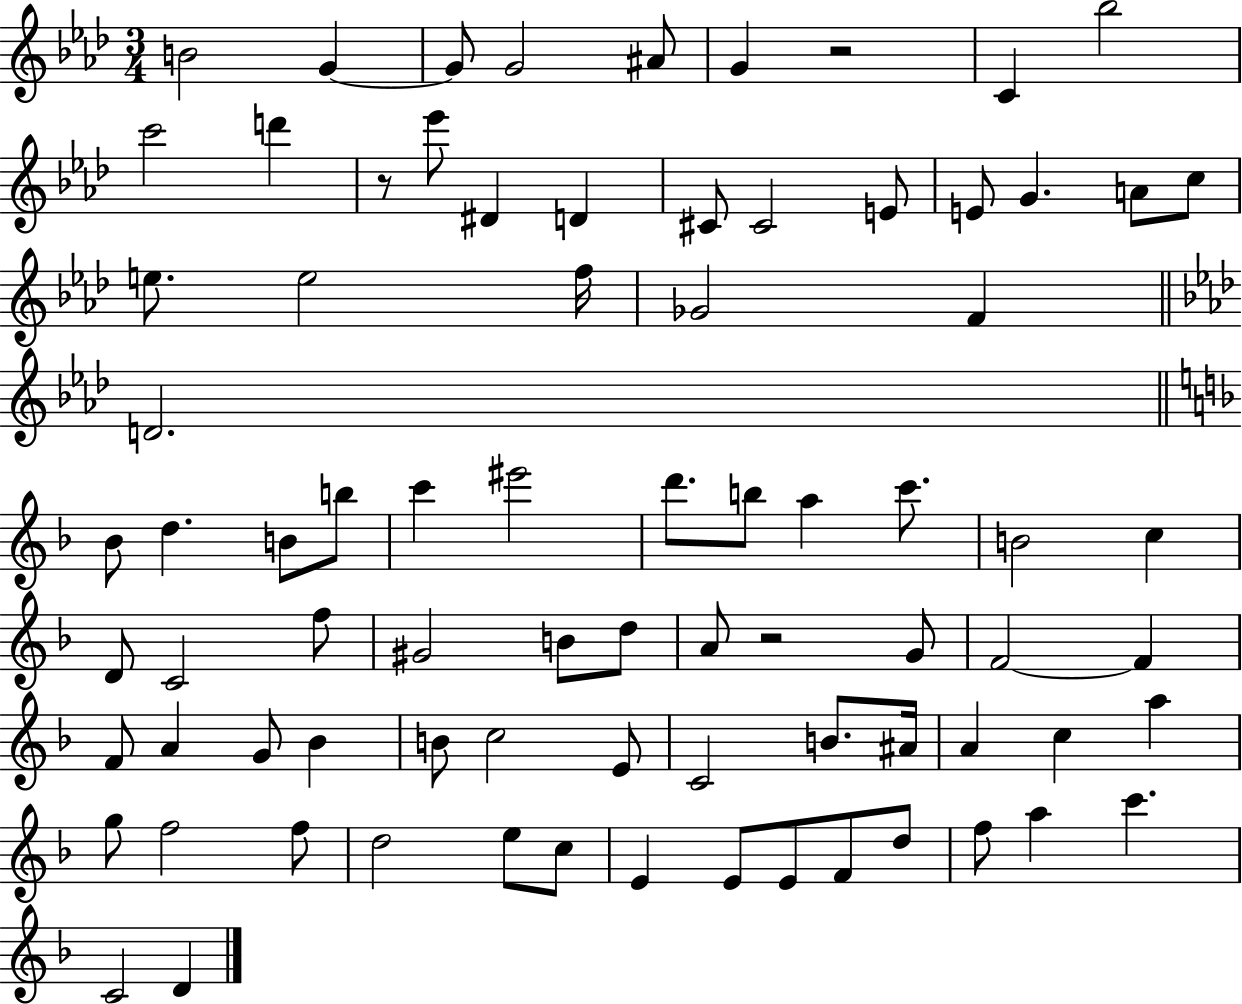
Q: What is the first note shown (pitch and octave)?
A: B4